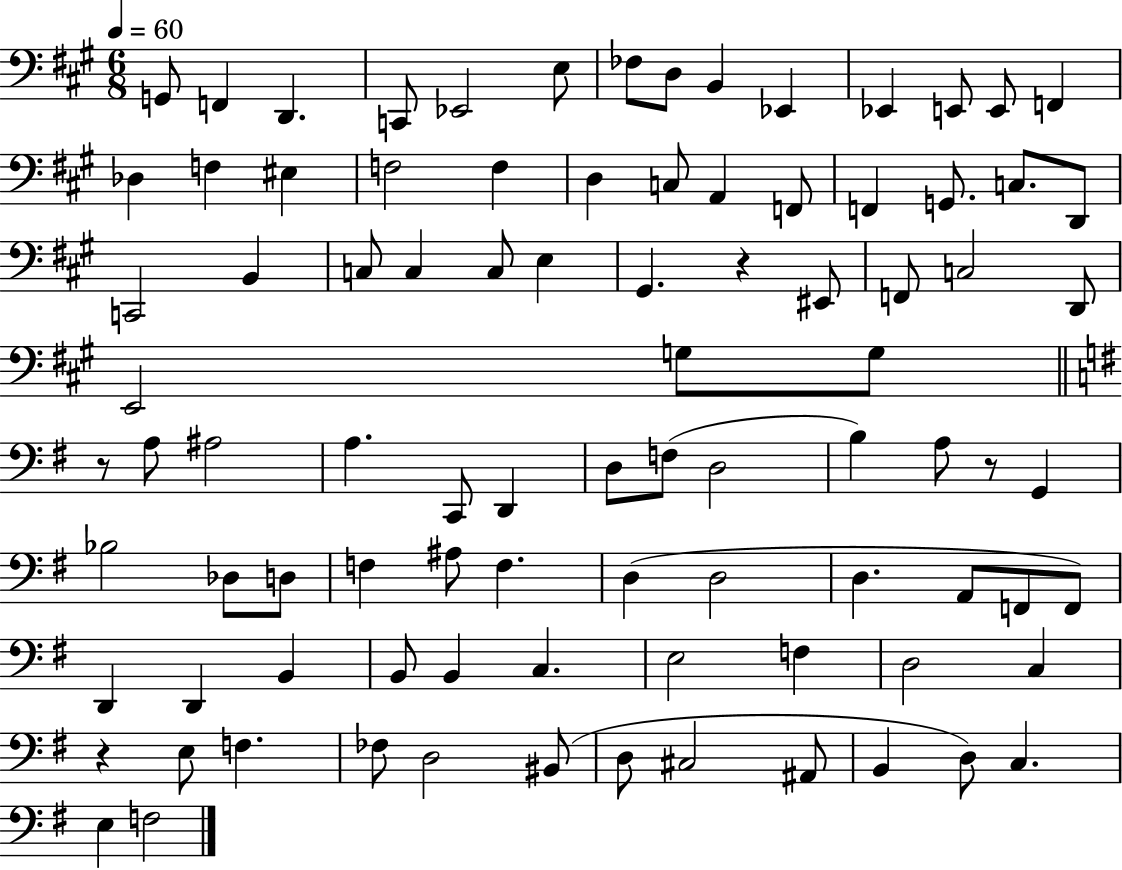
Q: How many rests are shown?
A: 4